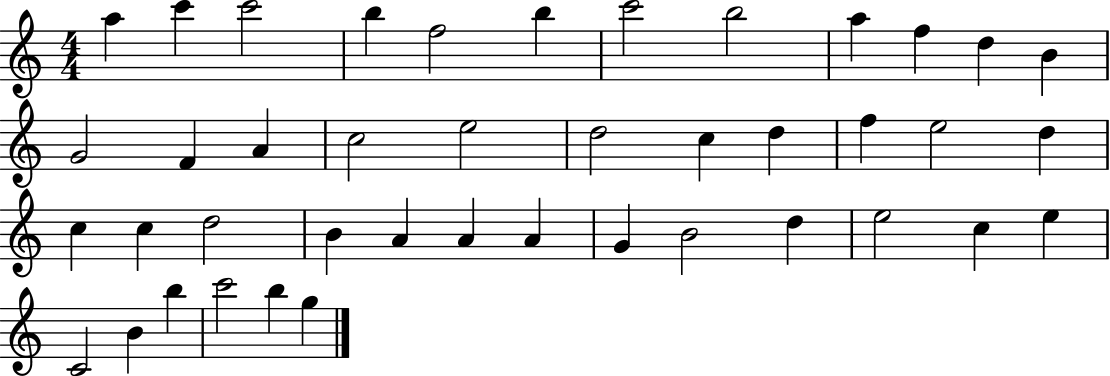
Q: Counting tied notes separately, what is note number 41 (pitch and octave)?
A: B5